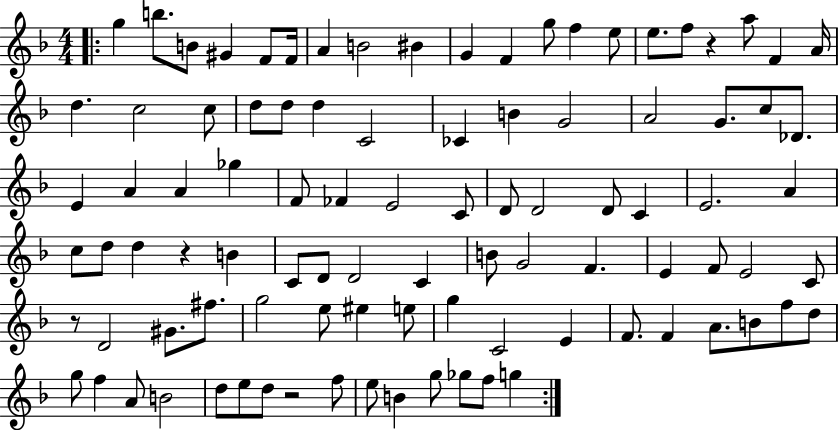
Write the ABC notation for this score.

X:1
T:
M:4/4
L:1/8
K:F
|: g2 =b3/2 =B ^G2 F F/2 | A2 =B4 ^B2 | G2 F2 g f2 e | e3/2 f z2 a F2 A/2 |
d3 c4 c | d d d2 C4 | _C2 =B2 G4 | A4 G3/2 c _D3/2 |
E2 A2 A2 _g2 | F _F2 E4 C | D D4 D C2 | E6 A2 |
c d d2 z2 =B2 | C D D4 C2 | =B G4 F3 | E2 F E4 C |
z D4 ^G3/2 ^f3/2 | g4 e ^e2 =e | g2 C4 E2 | F3/2 F2 A3/2 =B f d |
g f2 A =B4 | d e d z4 f | e =B2 g _g f =g2 :|